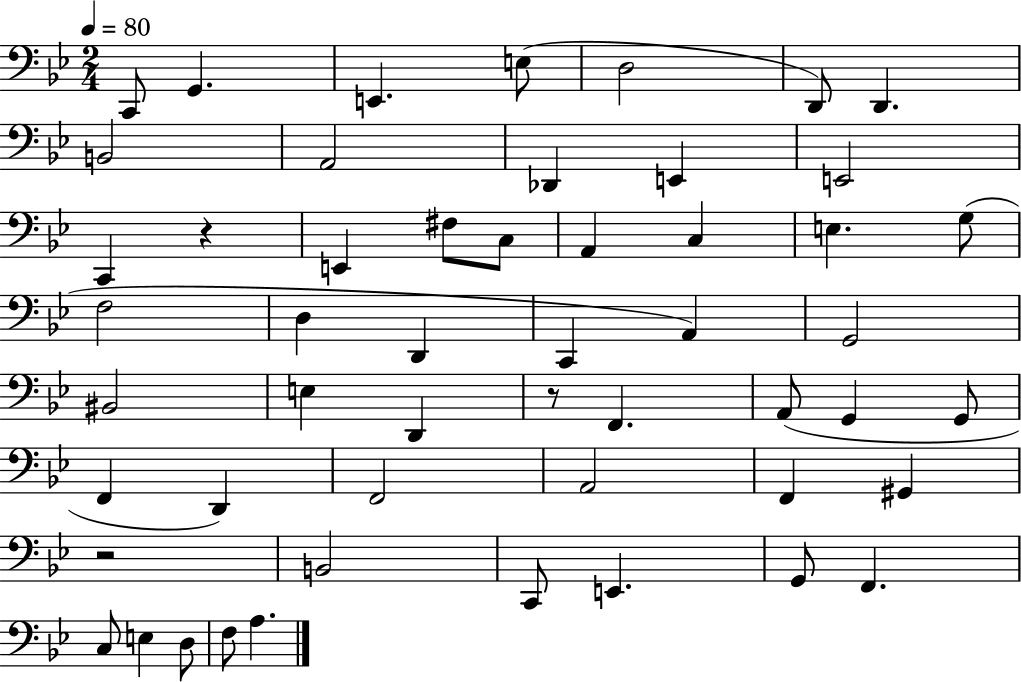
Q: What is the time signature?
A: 2/4